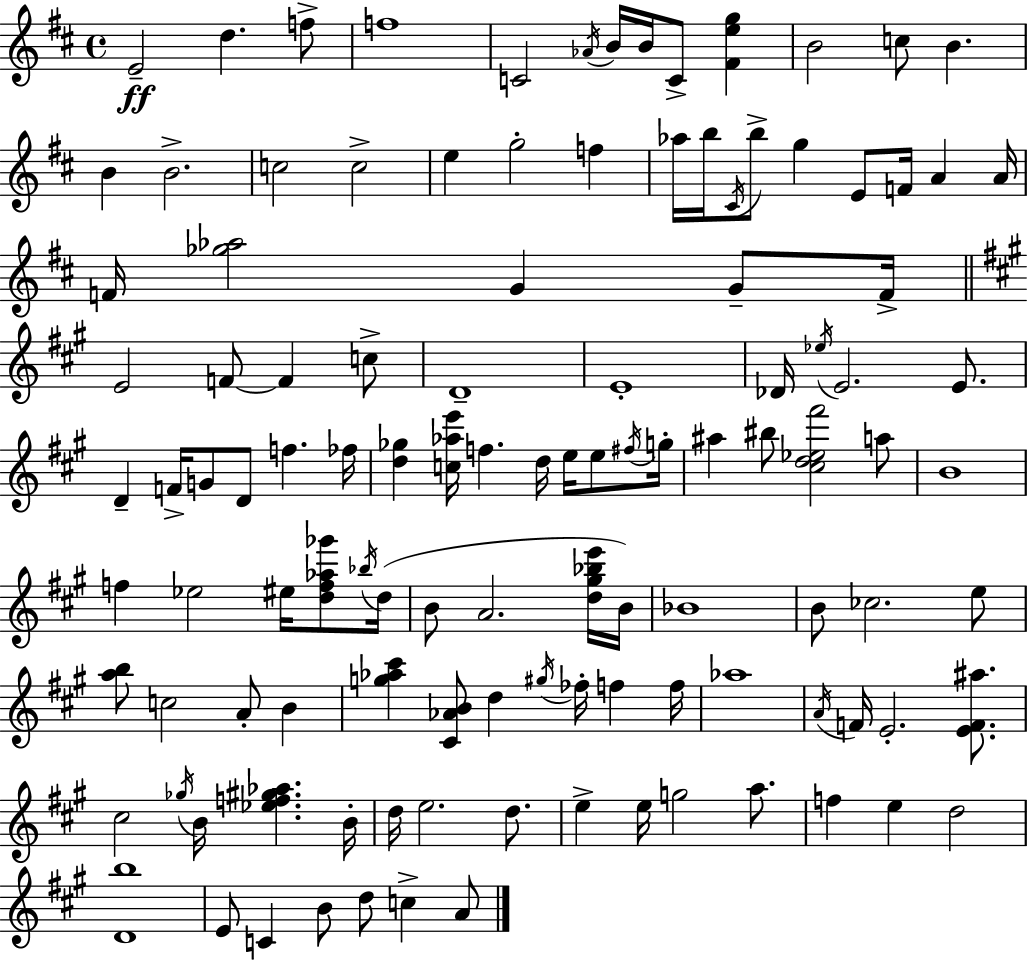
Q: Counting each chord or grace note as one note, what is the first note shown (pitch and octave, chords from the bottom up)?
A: E4